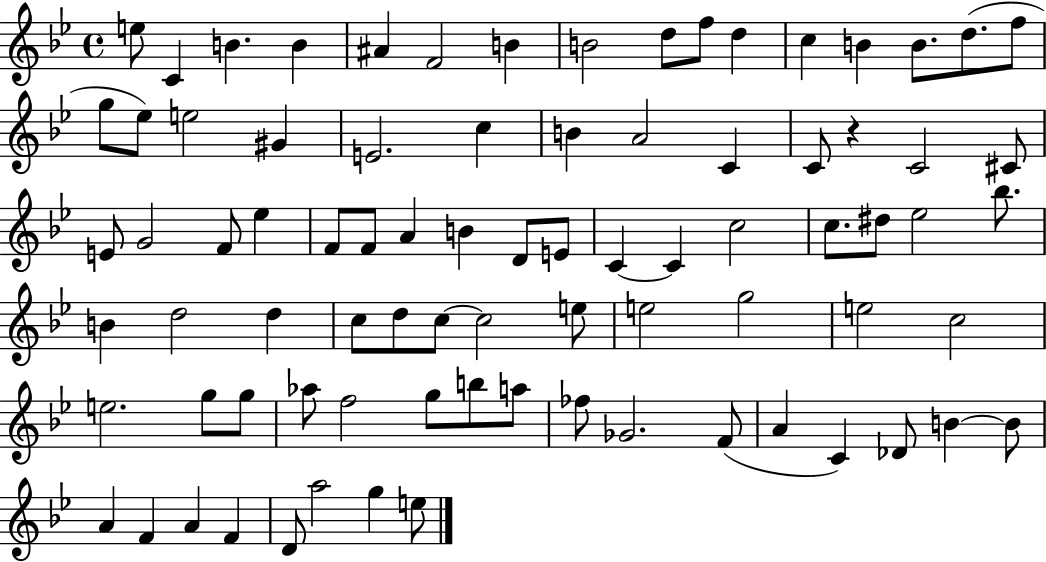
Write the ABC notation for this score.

X:1
T:
M:C
L:1/8
K:Bb
=e C2 =B3 =B2 | ^A2 F4 =B2 | =B4 d f d2 | c2 =B2 =B3/2 (d3/2 f |
g e) =e4 ^G2 | =E6 c2 | =B2 A4 C2 | C z2 C4 ^C |
=E G4 F _e2 | F F A2 =B2 D =E | C2- C2 c4 | c3/2 ^d e4 b3/2 |
=B2 d4 d2 | c d c- c4 =e | =e4 g4 | =e4 c4 |
=e6 g g | _a f4 g =b =a | _f _G6 (=F | A2 C2) _D =B2- =B |
A2 F2 A2 F2 | D a4 g2 =e |]